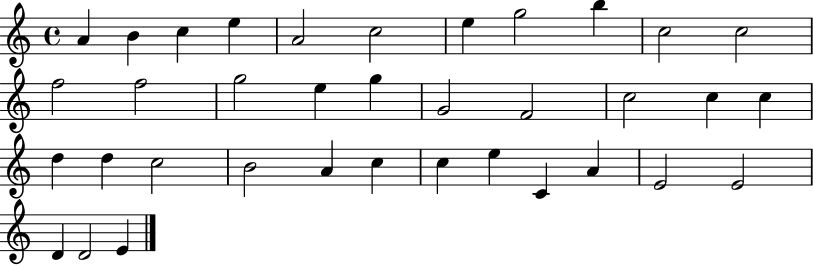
X:1
T:
M:C
L:1/8
K:C
A2 B2 c2 e2 | A4 c4 | e2 g4 b2 | c4 c4 |
f4 f4 | g4 e2 g2 | G4 F4 | c4 c2 c2 |
d2 d2 c4 | B4 A2 c2 | c2 e2 C2 A2 | E4 E4 |
D2 D4 E2 |]